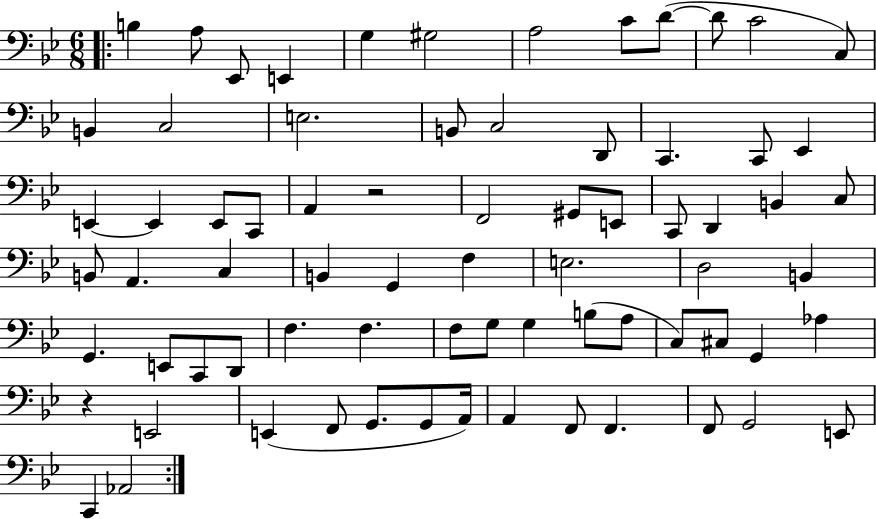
{
  \clef bass
  \numericTimeSignature
  \time 6/8
  \key bes \major
  \repeat volta 2 { \bar ".|:" b4 a8 ees,8 e,4 | g4 gis2 | a2 c'8 d'8~( | d'8 c'2 c8) | \break b,4 c2 | e2. | b,8 c2 d,8 | c,4. c,8 ees,4 | \break e,4~ e,4 e,8 c,8 | a,4 r2 | f,2 gis,8 e,8 | c,8 d,4 b,4 c8 | \break b,8 a,4. c4 | b,4 g,4 f4 | e2. | d2 b,4 | \break g,4. e,8 c,8 d,8 | f4. f4. | f8 g8 g4 b8( a8 | c8) cis8 g,4 aes4 | \break r4 e,2 | e,4( f,8 g,8. g,8 a,16) | a,4 f,8 f,4. | f,8 g,2 e,8 | \break c,4 aes,2 | }
}